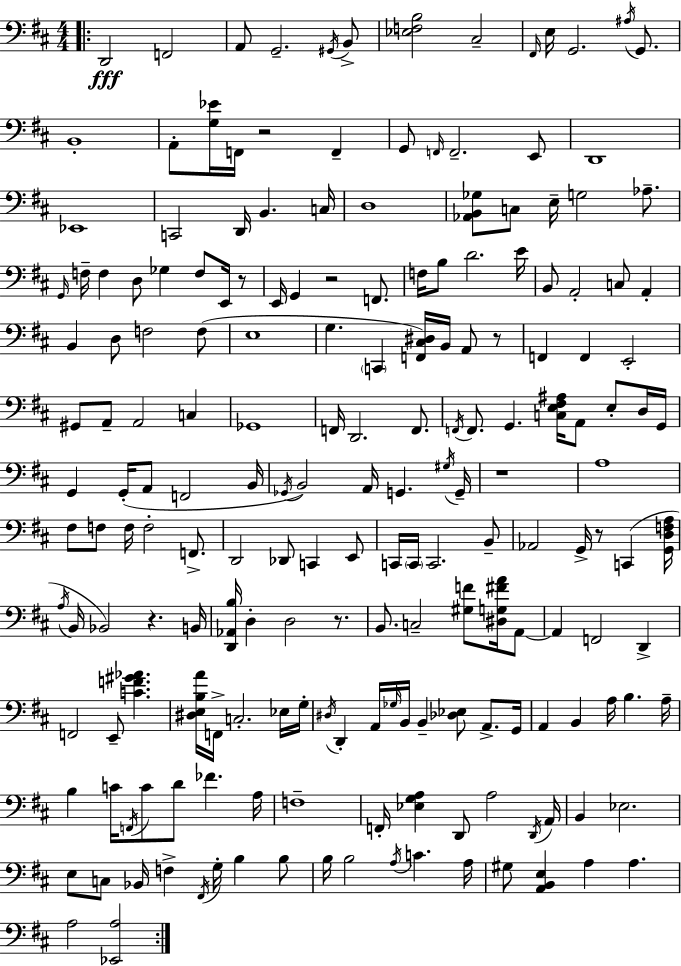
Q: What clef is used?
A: bass